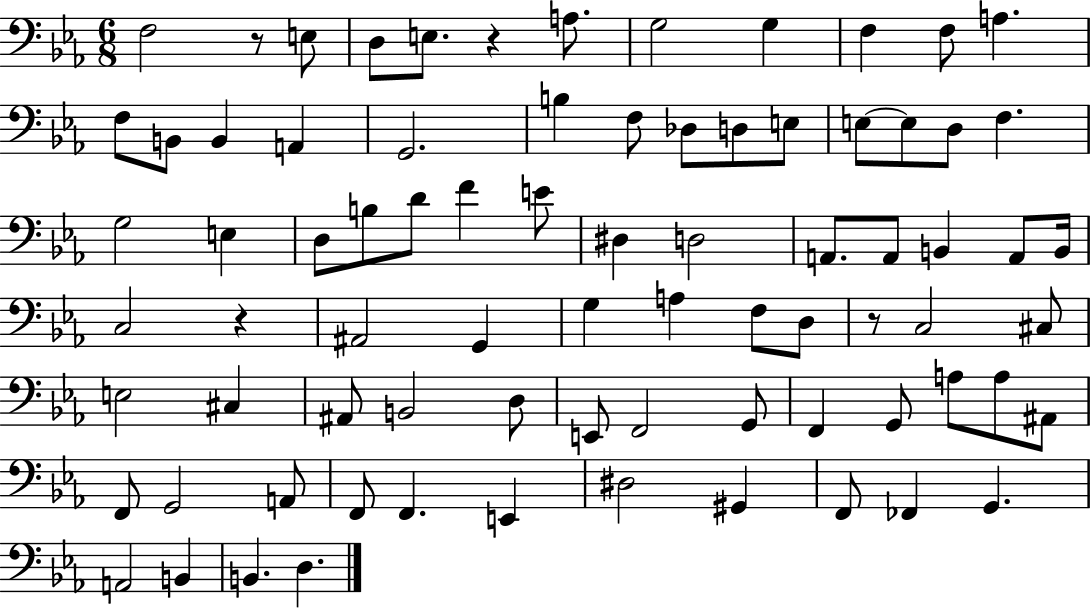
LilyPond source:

{
  \clef bass
  \numericTimeSignature
  \time 6/8
  \key ees \major
  f2 r8 e8 | d8 e8. r4 a8. | g2 g4 | f4 f8 a4. | \break f8 b,8 b,4 a,4 | g,2. | b4 f8 des8 d8 e8 | e8~ e8 d8 f4. | \break g2 e4 | d8 b8 d'8 f'4 e'8 | dis4 d2 | a,8. a,8 b,4 a,8 b,16 | \break c2 r4 | ais,2 g,4 | g4 a4 f8 d8 | r8 c2 cis8 | \break e2 cis4 | ais,8 b,2 d8 | e,8 f,2 g,8 | f,4 g,8 a8 a8 ais,8 | \break f,8 g,2 a,8 | f,8 f,4. e,4 | dis2 gis,4 | f,8 fes,4 g,4. | \break a,2 b,4 | b,4. d4. | \bar "|."
}